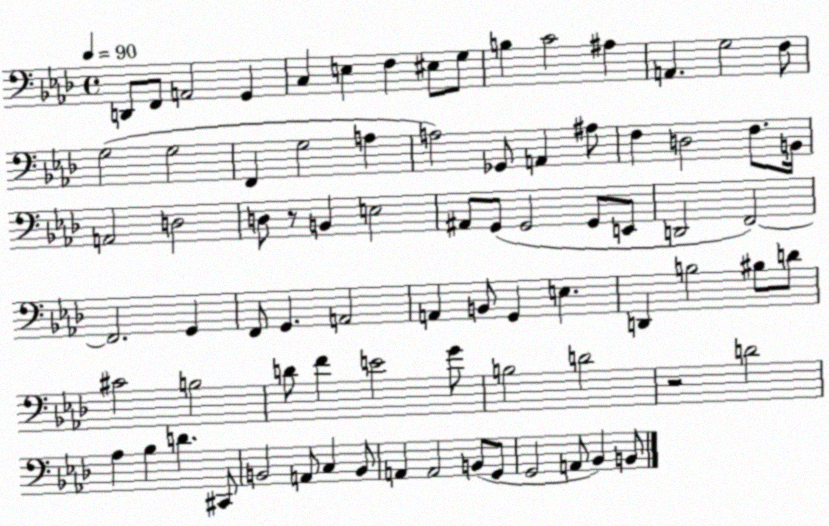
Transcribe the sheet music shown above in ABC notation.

X:1
T:
M:C
L:1/8
Q:1/4=90
K:Ab clef=bass
=D,, F,, =A,,4 G,,2 | C,2 =E,2 F,2 ^E, G, | =B,2 C4 ^A,2 | =A,,3 G,4 F, |
(G,4 G,4 | F,,2 G,4 =A,2 | =A,4) _G,, =A,,2 ^A, | F,2 =D,4 F,3/2 =B,,/2 |
=A,,4 =D,4 | =D, z =B,,2 =E,4 | ^A,, (G,, G,,4 G,, =E,, | =D,,4 F,,4-) |
F,,6 G,,2 | F,, G,,3 =A,,4 | =A,,2 =B,, G,,2 =E,3 | =D,,2 =B,4 ^B, =D |
^C4 =B,4 | =D F2 =E4 G | =B,4 =D4 | z4 =D4 |
A,2 B,2 =D3 ^C,, | =B,,4 =A,, C,2 =B,, | =A,,2 =A,,4 (=B,, G,, | G,,4 =A,, B,,2) =B,, |]